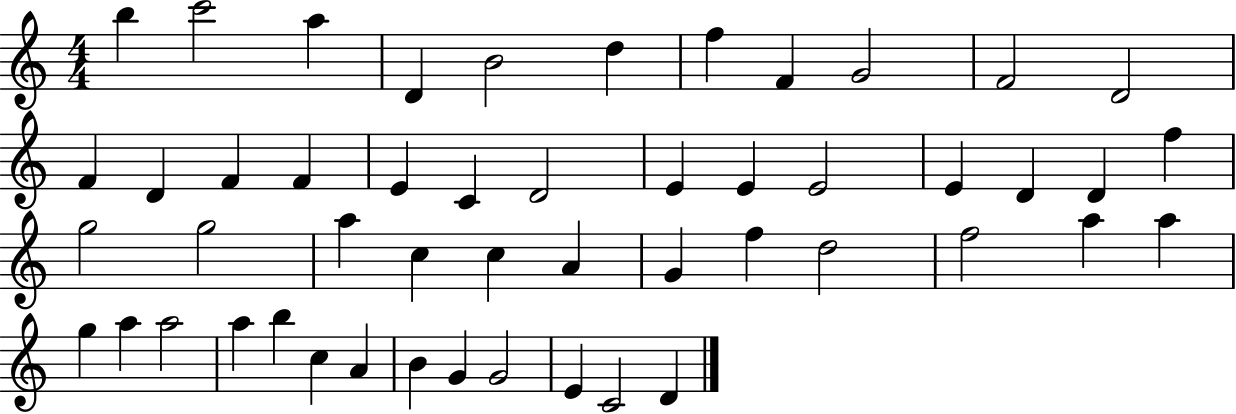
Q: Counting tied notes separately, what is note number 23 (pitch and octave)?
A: D4